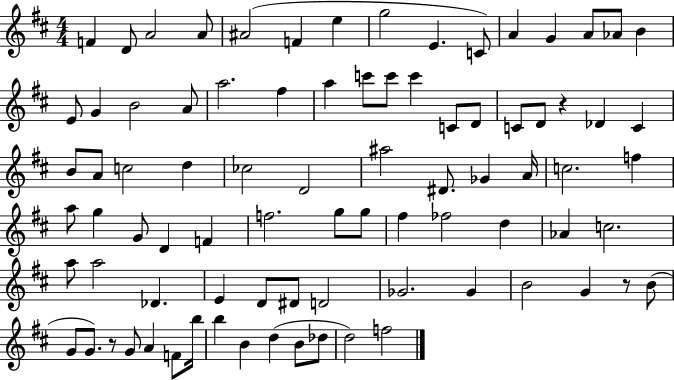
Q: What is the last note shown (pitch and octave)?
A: F5